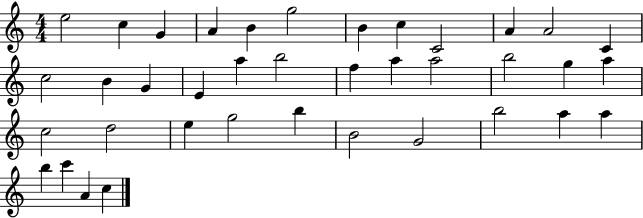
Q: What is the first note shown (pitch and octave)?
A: E5